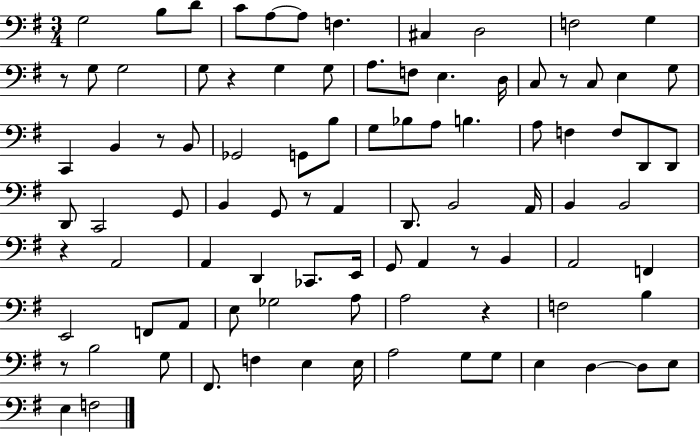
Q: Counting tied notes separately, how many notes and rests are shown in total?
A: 93